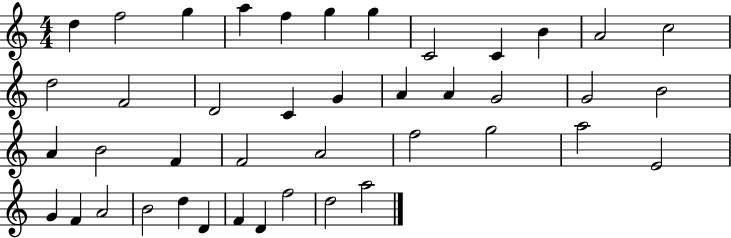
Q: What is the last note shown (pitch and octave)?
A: A5